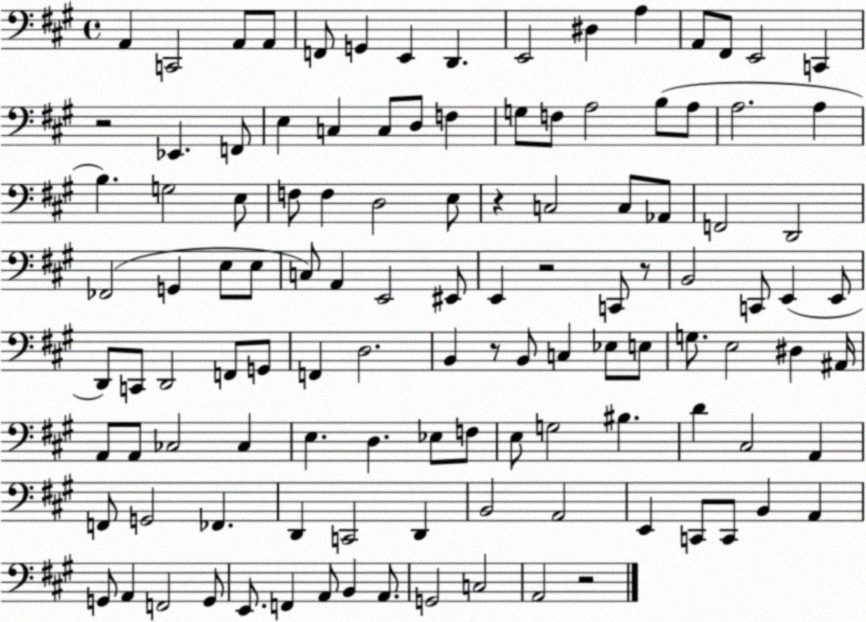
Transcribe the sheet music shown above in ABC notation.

X:1
T:
M:C
L:1/8
K:A clef=bass
A,,2 =C,,4 A,, A,, | =F,, =G,,2 E,,2 D,,3 | E,,4 ^D,2 A,2 | A,, F,, E,,4 =C,,2 |
z4 _E,,3 =F,, | E,2 =C,2 =C, D, =F,2 | =G, =F, A,4 (B, A, | A,6 A,2 |
B,3) =G,4 E, | =F, =F,2 D,4 E, | z2 =C,4 =C, _A,, | =F,,4 D,,4 |
(_F,,4 =G,,2 E, E, | =C,) A,,2 E,,4 ^E,, | E,,2 z4 =C,, z | B,,4 =C,, (E,,2 E,, |
D,,) =C,, D,,4 =F,, =G,, | =F,,2 D,6 | B,,2 z B,, =C,2 _E, =E, | =G,3/2 E,4 ^D,2 ^A,,/2 |
A,, A,, _C,4 _C,2 | E,3 D,3 _E, =F, | E, =G,4 ^B,3 | D2 C,4 A,,2 |
=F,, =G,,4 _F,,3 | D,,2 =C,,4 D,,2 | B,,4 A,,4 | E,,2 =C,, =C,, B,,2 A,,2 |
=G,, A,,2 =F,,4 =G,, | E,,3/2 =F,,2 A,, B,,2 A,,3/2 | =G,,4 =C,4 | A,,4 z4 |]